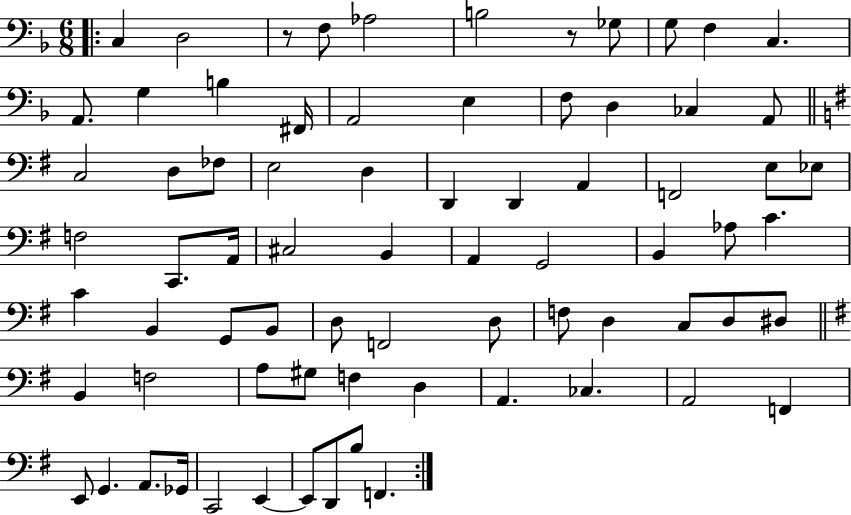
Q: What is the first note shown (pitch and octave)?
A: C3